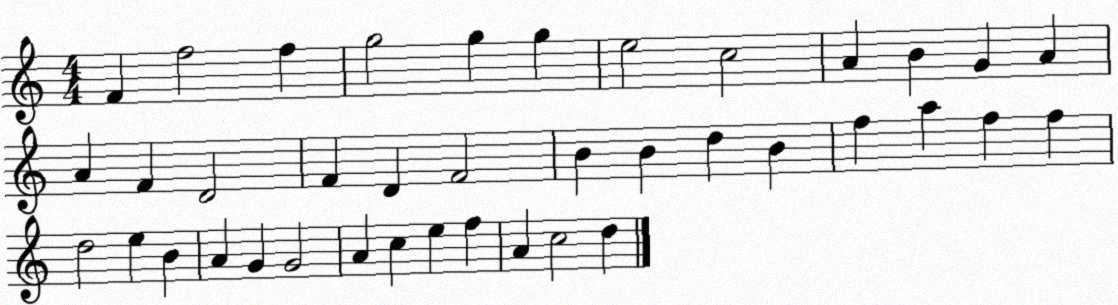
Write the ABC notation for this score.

X:1
T:
M:4/4
L:1/8
K:C
F2 f4 f2 | g4 g2 g2 | e4 c4 | A2 B2 G2 A2 |
A2 F2 D4 | F2 D2 F4 | B2 B2 d2 B2 | f2 a2 f2 f2 |
d4 e2 B2 | A2 G2 G4 | A2 c2 e2 f2 | A2 c4 d2 |]